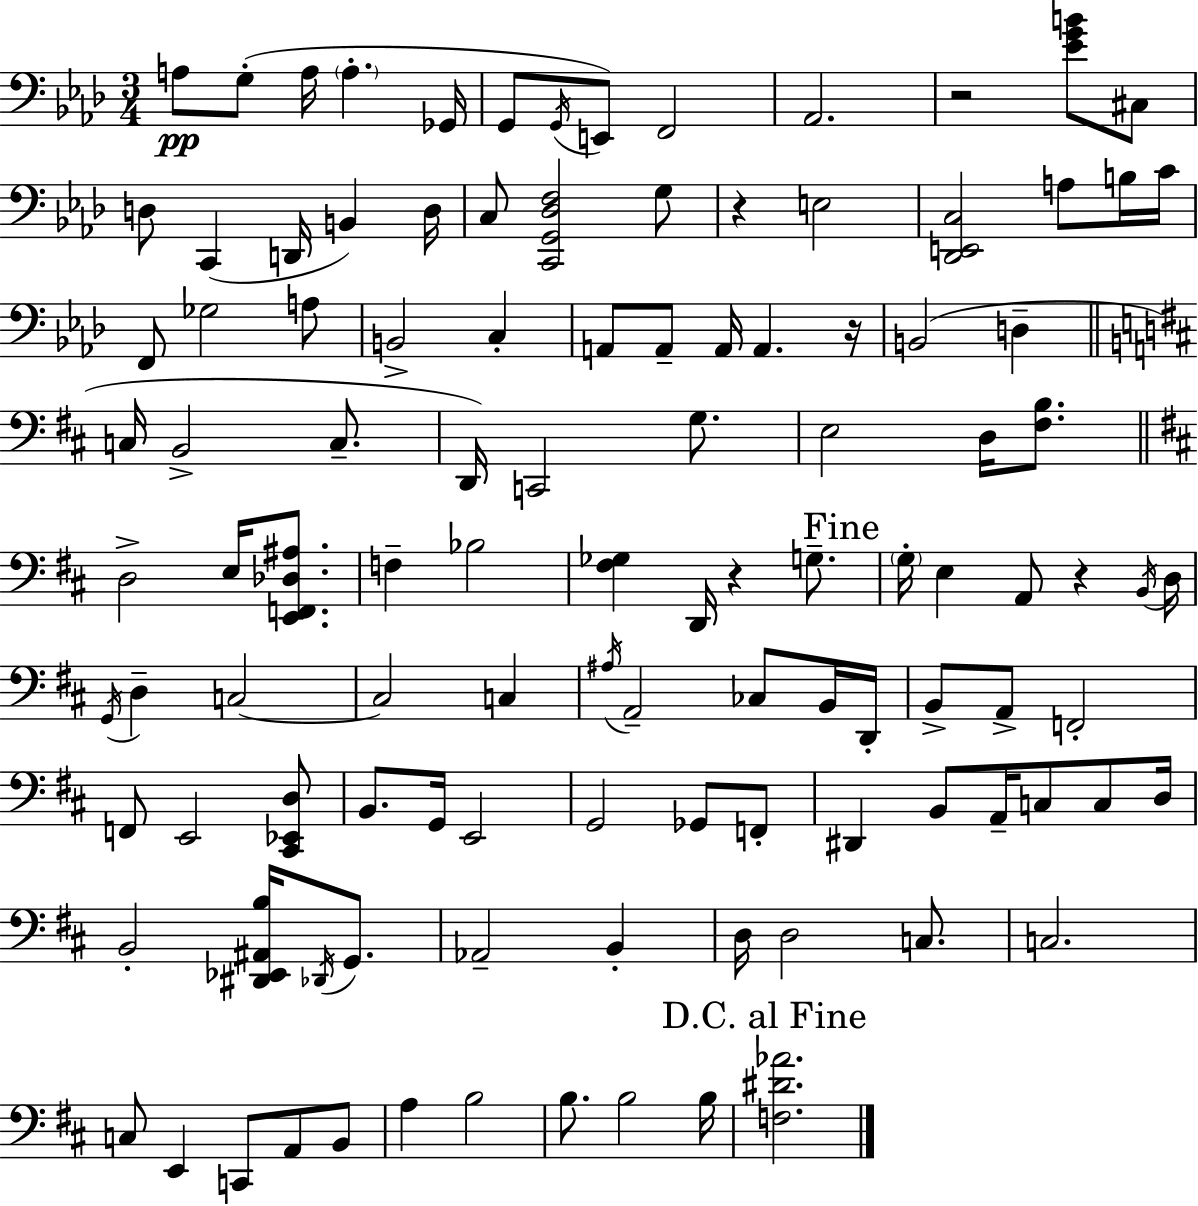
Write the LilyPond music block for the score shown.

{
  \clef bass
  \numericTimeSignature
  \time 3/4
  \key aes \major
  a8\pp g8-.( a16 \parenthesize a4.-. ges,16 | g,8 \acciaccatura { g,16 }) e,8 f,2 | aes,2. | r2 <ees' g' b'>8 cis8 | \break d8 c,4( d,16 b,4) d16 | c8 <c, g, des f>2 g8 | r4 e2 | <des, e, c>2 a8 b16 c'16 | \break f,8 ges2 a8 | b,2-> c4-. | a,8 a,8-- a,16 a,4. r16 | b,2( d4-- | \break \bar "||" \break \key b \minor c16 b,2-> c8.-- | d,16) c,2 g8. | e2 d16 <fis b>8. | \bar "||" \break \key d \major d2-> e16 <e, f, des ais>8. | f4-- bes2 | <fis ges>4 d,16 r4 g8.-- | \once \override Score.RehearsalMark.break-visibility = #begin-of-line-invisible \once \override Score.RehearsalMark.self-alignment-X = #RIGHT \mark "Fine" \parenthesize g16-. e4 a,8 r4 \acciaccatura { b,16 } d16 | \break \acciaccatura { g,16 } d4-- c2~ | c2 c4 | \acciaccatura { ais16 } a,2-- ces8 b,16 d,16-. | b,8-> a,8-> f,2-. | \break f,8 e,2 <cis, ees, d>8 | b,8. g,16 e,2 | g,2 ges,8 f,8-. | dis,4 b,8 a,16-- c8 c8 d16 | \break b,2-. <dis, ees, ais, b>16 \acciaccatura { des,16 } g,8. | aes,2-- b,4-. | d16 d2 c8. | c2. | \break c8 e,4 c,8 a,8 b,8 | a4 b2 | b8. b2 b16 | <f dis' aes'>2. | \break \once \override Score.RehearsalMark.break-visibility = #begin-of-line-invisible \once \override Score.RehearsalMark.self-alignment-X = #RIGHT \mark "D.C. al Fine" \bar "|."
}